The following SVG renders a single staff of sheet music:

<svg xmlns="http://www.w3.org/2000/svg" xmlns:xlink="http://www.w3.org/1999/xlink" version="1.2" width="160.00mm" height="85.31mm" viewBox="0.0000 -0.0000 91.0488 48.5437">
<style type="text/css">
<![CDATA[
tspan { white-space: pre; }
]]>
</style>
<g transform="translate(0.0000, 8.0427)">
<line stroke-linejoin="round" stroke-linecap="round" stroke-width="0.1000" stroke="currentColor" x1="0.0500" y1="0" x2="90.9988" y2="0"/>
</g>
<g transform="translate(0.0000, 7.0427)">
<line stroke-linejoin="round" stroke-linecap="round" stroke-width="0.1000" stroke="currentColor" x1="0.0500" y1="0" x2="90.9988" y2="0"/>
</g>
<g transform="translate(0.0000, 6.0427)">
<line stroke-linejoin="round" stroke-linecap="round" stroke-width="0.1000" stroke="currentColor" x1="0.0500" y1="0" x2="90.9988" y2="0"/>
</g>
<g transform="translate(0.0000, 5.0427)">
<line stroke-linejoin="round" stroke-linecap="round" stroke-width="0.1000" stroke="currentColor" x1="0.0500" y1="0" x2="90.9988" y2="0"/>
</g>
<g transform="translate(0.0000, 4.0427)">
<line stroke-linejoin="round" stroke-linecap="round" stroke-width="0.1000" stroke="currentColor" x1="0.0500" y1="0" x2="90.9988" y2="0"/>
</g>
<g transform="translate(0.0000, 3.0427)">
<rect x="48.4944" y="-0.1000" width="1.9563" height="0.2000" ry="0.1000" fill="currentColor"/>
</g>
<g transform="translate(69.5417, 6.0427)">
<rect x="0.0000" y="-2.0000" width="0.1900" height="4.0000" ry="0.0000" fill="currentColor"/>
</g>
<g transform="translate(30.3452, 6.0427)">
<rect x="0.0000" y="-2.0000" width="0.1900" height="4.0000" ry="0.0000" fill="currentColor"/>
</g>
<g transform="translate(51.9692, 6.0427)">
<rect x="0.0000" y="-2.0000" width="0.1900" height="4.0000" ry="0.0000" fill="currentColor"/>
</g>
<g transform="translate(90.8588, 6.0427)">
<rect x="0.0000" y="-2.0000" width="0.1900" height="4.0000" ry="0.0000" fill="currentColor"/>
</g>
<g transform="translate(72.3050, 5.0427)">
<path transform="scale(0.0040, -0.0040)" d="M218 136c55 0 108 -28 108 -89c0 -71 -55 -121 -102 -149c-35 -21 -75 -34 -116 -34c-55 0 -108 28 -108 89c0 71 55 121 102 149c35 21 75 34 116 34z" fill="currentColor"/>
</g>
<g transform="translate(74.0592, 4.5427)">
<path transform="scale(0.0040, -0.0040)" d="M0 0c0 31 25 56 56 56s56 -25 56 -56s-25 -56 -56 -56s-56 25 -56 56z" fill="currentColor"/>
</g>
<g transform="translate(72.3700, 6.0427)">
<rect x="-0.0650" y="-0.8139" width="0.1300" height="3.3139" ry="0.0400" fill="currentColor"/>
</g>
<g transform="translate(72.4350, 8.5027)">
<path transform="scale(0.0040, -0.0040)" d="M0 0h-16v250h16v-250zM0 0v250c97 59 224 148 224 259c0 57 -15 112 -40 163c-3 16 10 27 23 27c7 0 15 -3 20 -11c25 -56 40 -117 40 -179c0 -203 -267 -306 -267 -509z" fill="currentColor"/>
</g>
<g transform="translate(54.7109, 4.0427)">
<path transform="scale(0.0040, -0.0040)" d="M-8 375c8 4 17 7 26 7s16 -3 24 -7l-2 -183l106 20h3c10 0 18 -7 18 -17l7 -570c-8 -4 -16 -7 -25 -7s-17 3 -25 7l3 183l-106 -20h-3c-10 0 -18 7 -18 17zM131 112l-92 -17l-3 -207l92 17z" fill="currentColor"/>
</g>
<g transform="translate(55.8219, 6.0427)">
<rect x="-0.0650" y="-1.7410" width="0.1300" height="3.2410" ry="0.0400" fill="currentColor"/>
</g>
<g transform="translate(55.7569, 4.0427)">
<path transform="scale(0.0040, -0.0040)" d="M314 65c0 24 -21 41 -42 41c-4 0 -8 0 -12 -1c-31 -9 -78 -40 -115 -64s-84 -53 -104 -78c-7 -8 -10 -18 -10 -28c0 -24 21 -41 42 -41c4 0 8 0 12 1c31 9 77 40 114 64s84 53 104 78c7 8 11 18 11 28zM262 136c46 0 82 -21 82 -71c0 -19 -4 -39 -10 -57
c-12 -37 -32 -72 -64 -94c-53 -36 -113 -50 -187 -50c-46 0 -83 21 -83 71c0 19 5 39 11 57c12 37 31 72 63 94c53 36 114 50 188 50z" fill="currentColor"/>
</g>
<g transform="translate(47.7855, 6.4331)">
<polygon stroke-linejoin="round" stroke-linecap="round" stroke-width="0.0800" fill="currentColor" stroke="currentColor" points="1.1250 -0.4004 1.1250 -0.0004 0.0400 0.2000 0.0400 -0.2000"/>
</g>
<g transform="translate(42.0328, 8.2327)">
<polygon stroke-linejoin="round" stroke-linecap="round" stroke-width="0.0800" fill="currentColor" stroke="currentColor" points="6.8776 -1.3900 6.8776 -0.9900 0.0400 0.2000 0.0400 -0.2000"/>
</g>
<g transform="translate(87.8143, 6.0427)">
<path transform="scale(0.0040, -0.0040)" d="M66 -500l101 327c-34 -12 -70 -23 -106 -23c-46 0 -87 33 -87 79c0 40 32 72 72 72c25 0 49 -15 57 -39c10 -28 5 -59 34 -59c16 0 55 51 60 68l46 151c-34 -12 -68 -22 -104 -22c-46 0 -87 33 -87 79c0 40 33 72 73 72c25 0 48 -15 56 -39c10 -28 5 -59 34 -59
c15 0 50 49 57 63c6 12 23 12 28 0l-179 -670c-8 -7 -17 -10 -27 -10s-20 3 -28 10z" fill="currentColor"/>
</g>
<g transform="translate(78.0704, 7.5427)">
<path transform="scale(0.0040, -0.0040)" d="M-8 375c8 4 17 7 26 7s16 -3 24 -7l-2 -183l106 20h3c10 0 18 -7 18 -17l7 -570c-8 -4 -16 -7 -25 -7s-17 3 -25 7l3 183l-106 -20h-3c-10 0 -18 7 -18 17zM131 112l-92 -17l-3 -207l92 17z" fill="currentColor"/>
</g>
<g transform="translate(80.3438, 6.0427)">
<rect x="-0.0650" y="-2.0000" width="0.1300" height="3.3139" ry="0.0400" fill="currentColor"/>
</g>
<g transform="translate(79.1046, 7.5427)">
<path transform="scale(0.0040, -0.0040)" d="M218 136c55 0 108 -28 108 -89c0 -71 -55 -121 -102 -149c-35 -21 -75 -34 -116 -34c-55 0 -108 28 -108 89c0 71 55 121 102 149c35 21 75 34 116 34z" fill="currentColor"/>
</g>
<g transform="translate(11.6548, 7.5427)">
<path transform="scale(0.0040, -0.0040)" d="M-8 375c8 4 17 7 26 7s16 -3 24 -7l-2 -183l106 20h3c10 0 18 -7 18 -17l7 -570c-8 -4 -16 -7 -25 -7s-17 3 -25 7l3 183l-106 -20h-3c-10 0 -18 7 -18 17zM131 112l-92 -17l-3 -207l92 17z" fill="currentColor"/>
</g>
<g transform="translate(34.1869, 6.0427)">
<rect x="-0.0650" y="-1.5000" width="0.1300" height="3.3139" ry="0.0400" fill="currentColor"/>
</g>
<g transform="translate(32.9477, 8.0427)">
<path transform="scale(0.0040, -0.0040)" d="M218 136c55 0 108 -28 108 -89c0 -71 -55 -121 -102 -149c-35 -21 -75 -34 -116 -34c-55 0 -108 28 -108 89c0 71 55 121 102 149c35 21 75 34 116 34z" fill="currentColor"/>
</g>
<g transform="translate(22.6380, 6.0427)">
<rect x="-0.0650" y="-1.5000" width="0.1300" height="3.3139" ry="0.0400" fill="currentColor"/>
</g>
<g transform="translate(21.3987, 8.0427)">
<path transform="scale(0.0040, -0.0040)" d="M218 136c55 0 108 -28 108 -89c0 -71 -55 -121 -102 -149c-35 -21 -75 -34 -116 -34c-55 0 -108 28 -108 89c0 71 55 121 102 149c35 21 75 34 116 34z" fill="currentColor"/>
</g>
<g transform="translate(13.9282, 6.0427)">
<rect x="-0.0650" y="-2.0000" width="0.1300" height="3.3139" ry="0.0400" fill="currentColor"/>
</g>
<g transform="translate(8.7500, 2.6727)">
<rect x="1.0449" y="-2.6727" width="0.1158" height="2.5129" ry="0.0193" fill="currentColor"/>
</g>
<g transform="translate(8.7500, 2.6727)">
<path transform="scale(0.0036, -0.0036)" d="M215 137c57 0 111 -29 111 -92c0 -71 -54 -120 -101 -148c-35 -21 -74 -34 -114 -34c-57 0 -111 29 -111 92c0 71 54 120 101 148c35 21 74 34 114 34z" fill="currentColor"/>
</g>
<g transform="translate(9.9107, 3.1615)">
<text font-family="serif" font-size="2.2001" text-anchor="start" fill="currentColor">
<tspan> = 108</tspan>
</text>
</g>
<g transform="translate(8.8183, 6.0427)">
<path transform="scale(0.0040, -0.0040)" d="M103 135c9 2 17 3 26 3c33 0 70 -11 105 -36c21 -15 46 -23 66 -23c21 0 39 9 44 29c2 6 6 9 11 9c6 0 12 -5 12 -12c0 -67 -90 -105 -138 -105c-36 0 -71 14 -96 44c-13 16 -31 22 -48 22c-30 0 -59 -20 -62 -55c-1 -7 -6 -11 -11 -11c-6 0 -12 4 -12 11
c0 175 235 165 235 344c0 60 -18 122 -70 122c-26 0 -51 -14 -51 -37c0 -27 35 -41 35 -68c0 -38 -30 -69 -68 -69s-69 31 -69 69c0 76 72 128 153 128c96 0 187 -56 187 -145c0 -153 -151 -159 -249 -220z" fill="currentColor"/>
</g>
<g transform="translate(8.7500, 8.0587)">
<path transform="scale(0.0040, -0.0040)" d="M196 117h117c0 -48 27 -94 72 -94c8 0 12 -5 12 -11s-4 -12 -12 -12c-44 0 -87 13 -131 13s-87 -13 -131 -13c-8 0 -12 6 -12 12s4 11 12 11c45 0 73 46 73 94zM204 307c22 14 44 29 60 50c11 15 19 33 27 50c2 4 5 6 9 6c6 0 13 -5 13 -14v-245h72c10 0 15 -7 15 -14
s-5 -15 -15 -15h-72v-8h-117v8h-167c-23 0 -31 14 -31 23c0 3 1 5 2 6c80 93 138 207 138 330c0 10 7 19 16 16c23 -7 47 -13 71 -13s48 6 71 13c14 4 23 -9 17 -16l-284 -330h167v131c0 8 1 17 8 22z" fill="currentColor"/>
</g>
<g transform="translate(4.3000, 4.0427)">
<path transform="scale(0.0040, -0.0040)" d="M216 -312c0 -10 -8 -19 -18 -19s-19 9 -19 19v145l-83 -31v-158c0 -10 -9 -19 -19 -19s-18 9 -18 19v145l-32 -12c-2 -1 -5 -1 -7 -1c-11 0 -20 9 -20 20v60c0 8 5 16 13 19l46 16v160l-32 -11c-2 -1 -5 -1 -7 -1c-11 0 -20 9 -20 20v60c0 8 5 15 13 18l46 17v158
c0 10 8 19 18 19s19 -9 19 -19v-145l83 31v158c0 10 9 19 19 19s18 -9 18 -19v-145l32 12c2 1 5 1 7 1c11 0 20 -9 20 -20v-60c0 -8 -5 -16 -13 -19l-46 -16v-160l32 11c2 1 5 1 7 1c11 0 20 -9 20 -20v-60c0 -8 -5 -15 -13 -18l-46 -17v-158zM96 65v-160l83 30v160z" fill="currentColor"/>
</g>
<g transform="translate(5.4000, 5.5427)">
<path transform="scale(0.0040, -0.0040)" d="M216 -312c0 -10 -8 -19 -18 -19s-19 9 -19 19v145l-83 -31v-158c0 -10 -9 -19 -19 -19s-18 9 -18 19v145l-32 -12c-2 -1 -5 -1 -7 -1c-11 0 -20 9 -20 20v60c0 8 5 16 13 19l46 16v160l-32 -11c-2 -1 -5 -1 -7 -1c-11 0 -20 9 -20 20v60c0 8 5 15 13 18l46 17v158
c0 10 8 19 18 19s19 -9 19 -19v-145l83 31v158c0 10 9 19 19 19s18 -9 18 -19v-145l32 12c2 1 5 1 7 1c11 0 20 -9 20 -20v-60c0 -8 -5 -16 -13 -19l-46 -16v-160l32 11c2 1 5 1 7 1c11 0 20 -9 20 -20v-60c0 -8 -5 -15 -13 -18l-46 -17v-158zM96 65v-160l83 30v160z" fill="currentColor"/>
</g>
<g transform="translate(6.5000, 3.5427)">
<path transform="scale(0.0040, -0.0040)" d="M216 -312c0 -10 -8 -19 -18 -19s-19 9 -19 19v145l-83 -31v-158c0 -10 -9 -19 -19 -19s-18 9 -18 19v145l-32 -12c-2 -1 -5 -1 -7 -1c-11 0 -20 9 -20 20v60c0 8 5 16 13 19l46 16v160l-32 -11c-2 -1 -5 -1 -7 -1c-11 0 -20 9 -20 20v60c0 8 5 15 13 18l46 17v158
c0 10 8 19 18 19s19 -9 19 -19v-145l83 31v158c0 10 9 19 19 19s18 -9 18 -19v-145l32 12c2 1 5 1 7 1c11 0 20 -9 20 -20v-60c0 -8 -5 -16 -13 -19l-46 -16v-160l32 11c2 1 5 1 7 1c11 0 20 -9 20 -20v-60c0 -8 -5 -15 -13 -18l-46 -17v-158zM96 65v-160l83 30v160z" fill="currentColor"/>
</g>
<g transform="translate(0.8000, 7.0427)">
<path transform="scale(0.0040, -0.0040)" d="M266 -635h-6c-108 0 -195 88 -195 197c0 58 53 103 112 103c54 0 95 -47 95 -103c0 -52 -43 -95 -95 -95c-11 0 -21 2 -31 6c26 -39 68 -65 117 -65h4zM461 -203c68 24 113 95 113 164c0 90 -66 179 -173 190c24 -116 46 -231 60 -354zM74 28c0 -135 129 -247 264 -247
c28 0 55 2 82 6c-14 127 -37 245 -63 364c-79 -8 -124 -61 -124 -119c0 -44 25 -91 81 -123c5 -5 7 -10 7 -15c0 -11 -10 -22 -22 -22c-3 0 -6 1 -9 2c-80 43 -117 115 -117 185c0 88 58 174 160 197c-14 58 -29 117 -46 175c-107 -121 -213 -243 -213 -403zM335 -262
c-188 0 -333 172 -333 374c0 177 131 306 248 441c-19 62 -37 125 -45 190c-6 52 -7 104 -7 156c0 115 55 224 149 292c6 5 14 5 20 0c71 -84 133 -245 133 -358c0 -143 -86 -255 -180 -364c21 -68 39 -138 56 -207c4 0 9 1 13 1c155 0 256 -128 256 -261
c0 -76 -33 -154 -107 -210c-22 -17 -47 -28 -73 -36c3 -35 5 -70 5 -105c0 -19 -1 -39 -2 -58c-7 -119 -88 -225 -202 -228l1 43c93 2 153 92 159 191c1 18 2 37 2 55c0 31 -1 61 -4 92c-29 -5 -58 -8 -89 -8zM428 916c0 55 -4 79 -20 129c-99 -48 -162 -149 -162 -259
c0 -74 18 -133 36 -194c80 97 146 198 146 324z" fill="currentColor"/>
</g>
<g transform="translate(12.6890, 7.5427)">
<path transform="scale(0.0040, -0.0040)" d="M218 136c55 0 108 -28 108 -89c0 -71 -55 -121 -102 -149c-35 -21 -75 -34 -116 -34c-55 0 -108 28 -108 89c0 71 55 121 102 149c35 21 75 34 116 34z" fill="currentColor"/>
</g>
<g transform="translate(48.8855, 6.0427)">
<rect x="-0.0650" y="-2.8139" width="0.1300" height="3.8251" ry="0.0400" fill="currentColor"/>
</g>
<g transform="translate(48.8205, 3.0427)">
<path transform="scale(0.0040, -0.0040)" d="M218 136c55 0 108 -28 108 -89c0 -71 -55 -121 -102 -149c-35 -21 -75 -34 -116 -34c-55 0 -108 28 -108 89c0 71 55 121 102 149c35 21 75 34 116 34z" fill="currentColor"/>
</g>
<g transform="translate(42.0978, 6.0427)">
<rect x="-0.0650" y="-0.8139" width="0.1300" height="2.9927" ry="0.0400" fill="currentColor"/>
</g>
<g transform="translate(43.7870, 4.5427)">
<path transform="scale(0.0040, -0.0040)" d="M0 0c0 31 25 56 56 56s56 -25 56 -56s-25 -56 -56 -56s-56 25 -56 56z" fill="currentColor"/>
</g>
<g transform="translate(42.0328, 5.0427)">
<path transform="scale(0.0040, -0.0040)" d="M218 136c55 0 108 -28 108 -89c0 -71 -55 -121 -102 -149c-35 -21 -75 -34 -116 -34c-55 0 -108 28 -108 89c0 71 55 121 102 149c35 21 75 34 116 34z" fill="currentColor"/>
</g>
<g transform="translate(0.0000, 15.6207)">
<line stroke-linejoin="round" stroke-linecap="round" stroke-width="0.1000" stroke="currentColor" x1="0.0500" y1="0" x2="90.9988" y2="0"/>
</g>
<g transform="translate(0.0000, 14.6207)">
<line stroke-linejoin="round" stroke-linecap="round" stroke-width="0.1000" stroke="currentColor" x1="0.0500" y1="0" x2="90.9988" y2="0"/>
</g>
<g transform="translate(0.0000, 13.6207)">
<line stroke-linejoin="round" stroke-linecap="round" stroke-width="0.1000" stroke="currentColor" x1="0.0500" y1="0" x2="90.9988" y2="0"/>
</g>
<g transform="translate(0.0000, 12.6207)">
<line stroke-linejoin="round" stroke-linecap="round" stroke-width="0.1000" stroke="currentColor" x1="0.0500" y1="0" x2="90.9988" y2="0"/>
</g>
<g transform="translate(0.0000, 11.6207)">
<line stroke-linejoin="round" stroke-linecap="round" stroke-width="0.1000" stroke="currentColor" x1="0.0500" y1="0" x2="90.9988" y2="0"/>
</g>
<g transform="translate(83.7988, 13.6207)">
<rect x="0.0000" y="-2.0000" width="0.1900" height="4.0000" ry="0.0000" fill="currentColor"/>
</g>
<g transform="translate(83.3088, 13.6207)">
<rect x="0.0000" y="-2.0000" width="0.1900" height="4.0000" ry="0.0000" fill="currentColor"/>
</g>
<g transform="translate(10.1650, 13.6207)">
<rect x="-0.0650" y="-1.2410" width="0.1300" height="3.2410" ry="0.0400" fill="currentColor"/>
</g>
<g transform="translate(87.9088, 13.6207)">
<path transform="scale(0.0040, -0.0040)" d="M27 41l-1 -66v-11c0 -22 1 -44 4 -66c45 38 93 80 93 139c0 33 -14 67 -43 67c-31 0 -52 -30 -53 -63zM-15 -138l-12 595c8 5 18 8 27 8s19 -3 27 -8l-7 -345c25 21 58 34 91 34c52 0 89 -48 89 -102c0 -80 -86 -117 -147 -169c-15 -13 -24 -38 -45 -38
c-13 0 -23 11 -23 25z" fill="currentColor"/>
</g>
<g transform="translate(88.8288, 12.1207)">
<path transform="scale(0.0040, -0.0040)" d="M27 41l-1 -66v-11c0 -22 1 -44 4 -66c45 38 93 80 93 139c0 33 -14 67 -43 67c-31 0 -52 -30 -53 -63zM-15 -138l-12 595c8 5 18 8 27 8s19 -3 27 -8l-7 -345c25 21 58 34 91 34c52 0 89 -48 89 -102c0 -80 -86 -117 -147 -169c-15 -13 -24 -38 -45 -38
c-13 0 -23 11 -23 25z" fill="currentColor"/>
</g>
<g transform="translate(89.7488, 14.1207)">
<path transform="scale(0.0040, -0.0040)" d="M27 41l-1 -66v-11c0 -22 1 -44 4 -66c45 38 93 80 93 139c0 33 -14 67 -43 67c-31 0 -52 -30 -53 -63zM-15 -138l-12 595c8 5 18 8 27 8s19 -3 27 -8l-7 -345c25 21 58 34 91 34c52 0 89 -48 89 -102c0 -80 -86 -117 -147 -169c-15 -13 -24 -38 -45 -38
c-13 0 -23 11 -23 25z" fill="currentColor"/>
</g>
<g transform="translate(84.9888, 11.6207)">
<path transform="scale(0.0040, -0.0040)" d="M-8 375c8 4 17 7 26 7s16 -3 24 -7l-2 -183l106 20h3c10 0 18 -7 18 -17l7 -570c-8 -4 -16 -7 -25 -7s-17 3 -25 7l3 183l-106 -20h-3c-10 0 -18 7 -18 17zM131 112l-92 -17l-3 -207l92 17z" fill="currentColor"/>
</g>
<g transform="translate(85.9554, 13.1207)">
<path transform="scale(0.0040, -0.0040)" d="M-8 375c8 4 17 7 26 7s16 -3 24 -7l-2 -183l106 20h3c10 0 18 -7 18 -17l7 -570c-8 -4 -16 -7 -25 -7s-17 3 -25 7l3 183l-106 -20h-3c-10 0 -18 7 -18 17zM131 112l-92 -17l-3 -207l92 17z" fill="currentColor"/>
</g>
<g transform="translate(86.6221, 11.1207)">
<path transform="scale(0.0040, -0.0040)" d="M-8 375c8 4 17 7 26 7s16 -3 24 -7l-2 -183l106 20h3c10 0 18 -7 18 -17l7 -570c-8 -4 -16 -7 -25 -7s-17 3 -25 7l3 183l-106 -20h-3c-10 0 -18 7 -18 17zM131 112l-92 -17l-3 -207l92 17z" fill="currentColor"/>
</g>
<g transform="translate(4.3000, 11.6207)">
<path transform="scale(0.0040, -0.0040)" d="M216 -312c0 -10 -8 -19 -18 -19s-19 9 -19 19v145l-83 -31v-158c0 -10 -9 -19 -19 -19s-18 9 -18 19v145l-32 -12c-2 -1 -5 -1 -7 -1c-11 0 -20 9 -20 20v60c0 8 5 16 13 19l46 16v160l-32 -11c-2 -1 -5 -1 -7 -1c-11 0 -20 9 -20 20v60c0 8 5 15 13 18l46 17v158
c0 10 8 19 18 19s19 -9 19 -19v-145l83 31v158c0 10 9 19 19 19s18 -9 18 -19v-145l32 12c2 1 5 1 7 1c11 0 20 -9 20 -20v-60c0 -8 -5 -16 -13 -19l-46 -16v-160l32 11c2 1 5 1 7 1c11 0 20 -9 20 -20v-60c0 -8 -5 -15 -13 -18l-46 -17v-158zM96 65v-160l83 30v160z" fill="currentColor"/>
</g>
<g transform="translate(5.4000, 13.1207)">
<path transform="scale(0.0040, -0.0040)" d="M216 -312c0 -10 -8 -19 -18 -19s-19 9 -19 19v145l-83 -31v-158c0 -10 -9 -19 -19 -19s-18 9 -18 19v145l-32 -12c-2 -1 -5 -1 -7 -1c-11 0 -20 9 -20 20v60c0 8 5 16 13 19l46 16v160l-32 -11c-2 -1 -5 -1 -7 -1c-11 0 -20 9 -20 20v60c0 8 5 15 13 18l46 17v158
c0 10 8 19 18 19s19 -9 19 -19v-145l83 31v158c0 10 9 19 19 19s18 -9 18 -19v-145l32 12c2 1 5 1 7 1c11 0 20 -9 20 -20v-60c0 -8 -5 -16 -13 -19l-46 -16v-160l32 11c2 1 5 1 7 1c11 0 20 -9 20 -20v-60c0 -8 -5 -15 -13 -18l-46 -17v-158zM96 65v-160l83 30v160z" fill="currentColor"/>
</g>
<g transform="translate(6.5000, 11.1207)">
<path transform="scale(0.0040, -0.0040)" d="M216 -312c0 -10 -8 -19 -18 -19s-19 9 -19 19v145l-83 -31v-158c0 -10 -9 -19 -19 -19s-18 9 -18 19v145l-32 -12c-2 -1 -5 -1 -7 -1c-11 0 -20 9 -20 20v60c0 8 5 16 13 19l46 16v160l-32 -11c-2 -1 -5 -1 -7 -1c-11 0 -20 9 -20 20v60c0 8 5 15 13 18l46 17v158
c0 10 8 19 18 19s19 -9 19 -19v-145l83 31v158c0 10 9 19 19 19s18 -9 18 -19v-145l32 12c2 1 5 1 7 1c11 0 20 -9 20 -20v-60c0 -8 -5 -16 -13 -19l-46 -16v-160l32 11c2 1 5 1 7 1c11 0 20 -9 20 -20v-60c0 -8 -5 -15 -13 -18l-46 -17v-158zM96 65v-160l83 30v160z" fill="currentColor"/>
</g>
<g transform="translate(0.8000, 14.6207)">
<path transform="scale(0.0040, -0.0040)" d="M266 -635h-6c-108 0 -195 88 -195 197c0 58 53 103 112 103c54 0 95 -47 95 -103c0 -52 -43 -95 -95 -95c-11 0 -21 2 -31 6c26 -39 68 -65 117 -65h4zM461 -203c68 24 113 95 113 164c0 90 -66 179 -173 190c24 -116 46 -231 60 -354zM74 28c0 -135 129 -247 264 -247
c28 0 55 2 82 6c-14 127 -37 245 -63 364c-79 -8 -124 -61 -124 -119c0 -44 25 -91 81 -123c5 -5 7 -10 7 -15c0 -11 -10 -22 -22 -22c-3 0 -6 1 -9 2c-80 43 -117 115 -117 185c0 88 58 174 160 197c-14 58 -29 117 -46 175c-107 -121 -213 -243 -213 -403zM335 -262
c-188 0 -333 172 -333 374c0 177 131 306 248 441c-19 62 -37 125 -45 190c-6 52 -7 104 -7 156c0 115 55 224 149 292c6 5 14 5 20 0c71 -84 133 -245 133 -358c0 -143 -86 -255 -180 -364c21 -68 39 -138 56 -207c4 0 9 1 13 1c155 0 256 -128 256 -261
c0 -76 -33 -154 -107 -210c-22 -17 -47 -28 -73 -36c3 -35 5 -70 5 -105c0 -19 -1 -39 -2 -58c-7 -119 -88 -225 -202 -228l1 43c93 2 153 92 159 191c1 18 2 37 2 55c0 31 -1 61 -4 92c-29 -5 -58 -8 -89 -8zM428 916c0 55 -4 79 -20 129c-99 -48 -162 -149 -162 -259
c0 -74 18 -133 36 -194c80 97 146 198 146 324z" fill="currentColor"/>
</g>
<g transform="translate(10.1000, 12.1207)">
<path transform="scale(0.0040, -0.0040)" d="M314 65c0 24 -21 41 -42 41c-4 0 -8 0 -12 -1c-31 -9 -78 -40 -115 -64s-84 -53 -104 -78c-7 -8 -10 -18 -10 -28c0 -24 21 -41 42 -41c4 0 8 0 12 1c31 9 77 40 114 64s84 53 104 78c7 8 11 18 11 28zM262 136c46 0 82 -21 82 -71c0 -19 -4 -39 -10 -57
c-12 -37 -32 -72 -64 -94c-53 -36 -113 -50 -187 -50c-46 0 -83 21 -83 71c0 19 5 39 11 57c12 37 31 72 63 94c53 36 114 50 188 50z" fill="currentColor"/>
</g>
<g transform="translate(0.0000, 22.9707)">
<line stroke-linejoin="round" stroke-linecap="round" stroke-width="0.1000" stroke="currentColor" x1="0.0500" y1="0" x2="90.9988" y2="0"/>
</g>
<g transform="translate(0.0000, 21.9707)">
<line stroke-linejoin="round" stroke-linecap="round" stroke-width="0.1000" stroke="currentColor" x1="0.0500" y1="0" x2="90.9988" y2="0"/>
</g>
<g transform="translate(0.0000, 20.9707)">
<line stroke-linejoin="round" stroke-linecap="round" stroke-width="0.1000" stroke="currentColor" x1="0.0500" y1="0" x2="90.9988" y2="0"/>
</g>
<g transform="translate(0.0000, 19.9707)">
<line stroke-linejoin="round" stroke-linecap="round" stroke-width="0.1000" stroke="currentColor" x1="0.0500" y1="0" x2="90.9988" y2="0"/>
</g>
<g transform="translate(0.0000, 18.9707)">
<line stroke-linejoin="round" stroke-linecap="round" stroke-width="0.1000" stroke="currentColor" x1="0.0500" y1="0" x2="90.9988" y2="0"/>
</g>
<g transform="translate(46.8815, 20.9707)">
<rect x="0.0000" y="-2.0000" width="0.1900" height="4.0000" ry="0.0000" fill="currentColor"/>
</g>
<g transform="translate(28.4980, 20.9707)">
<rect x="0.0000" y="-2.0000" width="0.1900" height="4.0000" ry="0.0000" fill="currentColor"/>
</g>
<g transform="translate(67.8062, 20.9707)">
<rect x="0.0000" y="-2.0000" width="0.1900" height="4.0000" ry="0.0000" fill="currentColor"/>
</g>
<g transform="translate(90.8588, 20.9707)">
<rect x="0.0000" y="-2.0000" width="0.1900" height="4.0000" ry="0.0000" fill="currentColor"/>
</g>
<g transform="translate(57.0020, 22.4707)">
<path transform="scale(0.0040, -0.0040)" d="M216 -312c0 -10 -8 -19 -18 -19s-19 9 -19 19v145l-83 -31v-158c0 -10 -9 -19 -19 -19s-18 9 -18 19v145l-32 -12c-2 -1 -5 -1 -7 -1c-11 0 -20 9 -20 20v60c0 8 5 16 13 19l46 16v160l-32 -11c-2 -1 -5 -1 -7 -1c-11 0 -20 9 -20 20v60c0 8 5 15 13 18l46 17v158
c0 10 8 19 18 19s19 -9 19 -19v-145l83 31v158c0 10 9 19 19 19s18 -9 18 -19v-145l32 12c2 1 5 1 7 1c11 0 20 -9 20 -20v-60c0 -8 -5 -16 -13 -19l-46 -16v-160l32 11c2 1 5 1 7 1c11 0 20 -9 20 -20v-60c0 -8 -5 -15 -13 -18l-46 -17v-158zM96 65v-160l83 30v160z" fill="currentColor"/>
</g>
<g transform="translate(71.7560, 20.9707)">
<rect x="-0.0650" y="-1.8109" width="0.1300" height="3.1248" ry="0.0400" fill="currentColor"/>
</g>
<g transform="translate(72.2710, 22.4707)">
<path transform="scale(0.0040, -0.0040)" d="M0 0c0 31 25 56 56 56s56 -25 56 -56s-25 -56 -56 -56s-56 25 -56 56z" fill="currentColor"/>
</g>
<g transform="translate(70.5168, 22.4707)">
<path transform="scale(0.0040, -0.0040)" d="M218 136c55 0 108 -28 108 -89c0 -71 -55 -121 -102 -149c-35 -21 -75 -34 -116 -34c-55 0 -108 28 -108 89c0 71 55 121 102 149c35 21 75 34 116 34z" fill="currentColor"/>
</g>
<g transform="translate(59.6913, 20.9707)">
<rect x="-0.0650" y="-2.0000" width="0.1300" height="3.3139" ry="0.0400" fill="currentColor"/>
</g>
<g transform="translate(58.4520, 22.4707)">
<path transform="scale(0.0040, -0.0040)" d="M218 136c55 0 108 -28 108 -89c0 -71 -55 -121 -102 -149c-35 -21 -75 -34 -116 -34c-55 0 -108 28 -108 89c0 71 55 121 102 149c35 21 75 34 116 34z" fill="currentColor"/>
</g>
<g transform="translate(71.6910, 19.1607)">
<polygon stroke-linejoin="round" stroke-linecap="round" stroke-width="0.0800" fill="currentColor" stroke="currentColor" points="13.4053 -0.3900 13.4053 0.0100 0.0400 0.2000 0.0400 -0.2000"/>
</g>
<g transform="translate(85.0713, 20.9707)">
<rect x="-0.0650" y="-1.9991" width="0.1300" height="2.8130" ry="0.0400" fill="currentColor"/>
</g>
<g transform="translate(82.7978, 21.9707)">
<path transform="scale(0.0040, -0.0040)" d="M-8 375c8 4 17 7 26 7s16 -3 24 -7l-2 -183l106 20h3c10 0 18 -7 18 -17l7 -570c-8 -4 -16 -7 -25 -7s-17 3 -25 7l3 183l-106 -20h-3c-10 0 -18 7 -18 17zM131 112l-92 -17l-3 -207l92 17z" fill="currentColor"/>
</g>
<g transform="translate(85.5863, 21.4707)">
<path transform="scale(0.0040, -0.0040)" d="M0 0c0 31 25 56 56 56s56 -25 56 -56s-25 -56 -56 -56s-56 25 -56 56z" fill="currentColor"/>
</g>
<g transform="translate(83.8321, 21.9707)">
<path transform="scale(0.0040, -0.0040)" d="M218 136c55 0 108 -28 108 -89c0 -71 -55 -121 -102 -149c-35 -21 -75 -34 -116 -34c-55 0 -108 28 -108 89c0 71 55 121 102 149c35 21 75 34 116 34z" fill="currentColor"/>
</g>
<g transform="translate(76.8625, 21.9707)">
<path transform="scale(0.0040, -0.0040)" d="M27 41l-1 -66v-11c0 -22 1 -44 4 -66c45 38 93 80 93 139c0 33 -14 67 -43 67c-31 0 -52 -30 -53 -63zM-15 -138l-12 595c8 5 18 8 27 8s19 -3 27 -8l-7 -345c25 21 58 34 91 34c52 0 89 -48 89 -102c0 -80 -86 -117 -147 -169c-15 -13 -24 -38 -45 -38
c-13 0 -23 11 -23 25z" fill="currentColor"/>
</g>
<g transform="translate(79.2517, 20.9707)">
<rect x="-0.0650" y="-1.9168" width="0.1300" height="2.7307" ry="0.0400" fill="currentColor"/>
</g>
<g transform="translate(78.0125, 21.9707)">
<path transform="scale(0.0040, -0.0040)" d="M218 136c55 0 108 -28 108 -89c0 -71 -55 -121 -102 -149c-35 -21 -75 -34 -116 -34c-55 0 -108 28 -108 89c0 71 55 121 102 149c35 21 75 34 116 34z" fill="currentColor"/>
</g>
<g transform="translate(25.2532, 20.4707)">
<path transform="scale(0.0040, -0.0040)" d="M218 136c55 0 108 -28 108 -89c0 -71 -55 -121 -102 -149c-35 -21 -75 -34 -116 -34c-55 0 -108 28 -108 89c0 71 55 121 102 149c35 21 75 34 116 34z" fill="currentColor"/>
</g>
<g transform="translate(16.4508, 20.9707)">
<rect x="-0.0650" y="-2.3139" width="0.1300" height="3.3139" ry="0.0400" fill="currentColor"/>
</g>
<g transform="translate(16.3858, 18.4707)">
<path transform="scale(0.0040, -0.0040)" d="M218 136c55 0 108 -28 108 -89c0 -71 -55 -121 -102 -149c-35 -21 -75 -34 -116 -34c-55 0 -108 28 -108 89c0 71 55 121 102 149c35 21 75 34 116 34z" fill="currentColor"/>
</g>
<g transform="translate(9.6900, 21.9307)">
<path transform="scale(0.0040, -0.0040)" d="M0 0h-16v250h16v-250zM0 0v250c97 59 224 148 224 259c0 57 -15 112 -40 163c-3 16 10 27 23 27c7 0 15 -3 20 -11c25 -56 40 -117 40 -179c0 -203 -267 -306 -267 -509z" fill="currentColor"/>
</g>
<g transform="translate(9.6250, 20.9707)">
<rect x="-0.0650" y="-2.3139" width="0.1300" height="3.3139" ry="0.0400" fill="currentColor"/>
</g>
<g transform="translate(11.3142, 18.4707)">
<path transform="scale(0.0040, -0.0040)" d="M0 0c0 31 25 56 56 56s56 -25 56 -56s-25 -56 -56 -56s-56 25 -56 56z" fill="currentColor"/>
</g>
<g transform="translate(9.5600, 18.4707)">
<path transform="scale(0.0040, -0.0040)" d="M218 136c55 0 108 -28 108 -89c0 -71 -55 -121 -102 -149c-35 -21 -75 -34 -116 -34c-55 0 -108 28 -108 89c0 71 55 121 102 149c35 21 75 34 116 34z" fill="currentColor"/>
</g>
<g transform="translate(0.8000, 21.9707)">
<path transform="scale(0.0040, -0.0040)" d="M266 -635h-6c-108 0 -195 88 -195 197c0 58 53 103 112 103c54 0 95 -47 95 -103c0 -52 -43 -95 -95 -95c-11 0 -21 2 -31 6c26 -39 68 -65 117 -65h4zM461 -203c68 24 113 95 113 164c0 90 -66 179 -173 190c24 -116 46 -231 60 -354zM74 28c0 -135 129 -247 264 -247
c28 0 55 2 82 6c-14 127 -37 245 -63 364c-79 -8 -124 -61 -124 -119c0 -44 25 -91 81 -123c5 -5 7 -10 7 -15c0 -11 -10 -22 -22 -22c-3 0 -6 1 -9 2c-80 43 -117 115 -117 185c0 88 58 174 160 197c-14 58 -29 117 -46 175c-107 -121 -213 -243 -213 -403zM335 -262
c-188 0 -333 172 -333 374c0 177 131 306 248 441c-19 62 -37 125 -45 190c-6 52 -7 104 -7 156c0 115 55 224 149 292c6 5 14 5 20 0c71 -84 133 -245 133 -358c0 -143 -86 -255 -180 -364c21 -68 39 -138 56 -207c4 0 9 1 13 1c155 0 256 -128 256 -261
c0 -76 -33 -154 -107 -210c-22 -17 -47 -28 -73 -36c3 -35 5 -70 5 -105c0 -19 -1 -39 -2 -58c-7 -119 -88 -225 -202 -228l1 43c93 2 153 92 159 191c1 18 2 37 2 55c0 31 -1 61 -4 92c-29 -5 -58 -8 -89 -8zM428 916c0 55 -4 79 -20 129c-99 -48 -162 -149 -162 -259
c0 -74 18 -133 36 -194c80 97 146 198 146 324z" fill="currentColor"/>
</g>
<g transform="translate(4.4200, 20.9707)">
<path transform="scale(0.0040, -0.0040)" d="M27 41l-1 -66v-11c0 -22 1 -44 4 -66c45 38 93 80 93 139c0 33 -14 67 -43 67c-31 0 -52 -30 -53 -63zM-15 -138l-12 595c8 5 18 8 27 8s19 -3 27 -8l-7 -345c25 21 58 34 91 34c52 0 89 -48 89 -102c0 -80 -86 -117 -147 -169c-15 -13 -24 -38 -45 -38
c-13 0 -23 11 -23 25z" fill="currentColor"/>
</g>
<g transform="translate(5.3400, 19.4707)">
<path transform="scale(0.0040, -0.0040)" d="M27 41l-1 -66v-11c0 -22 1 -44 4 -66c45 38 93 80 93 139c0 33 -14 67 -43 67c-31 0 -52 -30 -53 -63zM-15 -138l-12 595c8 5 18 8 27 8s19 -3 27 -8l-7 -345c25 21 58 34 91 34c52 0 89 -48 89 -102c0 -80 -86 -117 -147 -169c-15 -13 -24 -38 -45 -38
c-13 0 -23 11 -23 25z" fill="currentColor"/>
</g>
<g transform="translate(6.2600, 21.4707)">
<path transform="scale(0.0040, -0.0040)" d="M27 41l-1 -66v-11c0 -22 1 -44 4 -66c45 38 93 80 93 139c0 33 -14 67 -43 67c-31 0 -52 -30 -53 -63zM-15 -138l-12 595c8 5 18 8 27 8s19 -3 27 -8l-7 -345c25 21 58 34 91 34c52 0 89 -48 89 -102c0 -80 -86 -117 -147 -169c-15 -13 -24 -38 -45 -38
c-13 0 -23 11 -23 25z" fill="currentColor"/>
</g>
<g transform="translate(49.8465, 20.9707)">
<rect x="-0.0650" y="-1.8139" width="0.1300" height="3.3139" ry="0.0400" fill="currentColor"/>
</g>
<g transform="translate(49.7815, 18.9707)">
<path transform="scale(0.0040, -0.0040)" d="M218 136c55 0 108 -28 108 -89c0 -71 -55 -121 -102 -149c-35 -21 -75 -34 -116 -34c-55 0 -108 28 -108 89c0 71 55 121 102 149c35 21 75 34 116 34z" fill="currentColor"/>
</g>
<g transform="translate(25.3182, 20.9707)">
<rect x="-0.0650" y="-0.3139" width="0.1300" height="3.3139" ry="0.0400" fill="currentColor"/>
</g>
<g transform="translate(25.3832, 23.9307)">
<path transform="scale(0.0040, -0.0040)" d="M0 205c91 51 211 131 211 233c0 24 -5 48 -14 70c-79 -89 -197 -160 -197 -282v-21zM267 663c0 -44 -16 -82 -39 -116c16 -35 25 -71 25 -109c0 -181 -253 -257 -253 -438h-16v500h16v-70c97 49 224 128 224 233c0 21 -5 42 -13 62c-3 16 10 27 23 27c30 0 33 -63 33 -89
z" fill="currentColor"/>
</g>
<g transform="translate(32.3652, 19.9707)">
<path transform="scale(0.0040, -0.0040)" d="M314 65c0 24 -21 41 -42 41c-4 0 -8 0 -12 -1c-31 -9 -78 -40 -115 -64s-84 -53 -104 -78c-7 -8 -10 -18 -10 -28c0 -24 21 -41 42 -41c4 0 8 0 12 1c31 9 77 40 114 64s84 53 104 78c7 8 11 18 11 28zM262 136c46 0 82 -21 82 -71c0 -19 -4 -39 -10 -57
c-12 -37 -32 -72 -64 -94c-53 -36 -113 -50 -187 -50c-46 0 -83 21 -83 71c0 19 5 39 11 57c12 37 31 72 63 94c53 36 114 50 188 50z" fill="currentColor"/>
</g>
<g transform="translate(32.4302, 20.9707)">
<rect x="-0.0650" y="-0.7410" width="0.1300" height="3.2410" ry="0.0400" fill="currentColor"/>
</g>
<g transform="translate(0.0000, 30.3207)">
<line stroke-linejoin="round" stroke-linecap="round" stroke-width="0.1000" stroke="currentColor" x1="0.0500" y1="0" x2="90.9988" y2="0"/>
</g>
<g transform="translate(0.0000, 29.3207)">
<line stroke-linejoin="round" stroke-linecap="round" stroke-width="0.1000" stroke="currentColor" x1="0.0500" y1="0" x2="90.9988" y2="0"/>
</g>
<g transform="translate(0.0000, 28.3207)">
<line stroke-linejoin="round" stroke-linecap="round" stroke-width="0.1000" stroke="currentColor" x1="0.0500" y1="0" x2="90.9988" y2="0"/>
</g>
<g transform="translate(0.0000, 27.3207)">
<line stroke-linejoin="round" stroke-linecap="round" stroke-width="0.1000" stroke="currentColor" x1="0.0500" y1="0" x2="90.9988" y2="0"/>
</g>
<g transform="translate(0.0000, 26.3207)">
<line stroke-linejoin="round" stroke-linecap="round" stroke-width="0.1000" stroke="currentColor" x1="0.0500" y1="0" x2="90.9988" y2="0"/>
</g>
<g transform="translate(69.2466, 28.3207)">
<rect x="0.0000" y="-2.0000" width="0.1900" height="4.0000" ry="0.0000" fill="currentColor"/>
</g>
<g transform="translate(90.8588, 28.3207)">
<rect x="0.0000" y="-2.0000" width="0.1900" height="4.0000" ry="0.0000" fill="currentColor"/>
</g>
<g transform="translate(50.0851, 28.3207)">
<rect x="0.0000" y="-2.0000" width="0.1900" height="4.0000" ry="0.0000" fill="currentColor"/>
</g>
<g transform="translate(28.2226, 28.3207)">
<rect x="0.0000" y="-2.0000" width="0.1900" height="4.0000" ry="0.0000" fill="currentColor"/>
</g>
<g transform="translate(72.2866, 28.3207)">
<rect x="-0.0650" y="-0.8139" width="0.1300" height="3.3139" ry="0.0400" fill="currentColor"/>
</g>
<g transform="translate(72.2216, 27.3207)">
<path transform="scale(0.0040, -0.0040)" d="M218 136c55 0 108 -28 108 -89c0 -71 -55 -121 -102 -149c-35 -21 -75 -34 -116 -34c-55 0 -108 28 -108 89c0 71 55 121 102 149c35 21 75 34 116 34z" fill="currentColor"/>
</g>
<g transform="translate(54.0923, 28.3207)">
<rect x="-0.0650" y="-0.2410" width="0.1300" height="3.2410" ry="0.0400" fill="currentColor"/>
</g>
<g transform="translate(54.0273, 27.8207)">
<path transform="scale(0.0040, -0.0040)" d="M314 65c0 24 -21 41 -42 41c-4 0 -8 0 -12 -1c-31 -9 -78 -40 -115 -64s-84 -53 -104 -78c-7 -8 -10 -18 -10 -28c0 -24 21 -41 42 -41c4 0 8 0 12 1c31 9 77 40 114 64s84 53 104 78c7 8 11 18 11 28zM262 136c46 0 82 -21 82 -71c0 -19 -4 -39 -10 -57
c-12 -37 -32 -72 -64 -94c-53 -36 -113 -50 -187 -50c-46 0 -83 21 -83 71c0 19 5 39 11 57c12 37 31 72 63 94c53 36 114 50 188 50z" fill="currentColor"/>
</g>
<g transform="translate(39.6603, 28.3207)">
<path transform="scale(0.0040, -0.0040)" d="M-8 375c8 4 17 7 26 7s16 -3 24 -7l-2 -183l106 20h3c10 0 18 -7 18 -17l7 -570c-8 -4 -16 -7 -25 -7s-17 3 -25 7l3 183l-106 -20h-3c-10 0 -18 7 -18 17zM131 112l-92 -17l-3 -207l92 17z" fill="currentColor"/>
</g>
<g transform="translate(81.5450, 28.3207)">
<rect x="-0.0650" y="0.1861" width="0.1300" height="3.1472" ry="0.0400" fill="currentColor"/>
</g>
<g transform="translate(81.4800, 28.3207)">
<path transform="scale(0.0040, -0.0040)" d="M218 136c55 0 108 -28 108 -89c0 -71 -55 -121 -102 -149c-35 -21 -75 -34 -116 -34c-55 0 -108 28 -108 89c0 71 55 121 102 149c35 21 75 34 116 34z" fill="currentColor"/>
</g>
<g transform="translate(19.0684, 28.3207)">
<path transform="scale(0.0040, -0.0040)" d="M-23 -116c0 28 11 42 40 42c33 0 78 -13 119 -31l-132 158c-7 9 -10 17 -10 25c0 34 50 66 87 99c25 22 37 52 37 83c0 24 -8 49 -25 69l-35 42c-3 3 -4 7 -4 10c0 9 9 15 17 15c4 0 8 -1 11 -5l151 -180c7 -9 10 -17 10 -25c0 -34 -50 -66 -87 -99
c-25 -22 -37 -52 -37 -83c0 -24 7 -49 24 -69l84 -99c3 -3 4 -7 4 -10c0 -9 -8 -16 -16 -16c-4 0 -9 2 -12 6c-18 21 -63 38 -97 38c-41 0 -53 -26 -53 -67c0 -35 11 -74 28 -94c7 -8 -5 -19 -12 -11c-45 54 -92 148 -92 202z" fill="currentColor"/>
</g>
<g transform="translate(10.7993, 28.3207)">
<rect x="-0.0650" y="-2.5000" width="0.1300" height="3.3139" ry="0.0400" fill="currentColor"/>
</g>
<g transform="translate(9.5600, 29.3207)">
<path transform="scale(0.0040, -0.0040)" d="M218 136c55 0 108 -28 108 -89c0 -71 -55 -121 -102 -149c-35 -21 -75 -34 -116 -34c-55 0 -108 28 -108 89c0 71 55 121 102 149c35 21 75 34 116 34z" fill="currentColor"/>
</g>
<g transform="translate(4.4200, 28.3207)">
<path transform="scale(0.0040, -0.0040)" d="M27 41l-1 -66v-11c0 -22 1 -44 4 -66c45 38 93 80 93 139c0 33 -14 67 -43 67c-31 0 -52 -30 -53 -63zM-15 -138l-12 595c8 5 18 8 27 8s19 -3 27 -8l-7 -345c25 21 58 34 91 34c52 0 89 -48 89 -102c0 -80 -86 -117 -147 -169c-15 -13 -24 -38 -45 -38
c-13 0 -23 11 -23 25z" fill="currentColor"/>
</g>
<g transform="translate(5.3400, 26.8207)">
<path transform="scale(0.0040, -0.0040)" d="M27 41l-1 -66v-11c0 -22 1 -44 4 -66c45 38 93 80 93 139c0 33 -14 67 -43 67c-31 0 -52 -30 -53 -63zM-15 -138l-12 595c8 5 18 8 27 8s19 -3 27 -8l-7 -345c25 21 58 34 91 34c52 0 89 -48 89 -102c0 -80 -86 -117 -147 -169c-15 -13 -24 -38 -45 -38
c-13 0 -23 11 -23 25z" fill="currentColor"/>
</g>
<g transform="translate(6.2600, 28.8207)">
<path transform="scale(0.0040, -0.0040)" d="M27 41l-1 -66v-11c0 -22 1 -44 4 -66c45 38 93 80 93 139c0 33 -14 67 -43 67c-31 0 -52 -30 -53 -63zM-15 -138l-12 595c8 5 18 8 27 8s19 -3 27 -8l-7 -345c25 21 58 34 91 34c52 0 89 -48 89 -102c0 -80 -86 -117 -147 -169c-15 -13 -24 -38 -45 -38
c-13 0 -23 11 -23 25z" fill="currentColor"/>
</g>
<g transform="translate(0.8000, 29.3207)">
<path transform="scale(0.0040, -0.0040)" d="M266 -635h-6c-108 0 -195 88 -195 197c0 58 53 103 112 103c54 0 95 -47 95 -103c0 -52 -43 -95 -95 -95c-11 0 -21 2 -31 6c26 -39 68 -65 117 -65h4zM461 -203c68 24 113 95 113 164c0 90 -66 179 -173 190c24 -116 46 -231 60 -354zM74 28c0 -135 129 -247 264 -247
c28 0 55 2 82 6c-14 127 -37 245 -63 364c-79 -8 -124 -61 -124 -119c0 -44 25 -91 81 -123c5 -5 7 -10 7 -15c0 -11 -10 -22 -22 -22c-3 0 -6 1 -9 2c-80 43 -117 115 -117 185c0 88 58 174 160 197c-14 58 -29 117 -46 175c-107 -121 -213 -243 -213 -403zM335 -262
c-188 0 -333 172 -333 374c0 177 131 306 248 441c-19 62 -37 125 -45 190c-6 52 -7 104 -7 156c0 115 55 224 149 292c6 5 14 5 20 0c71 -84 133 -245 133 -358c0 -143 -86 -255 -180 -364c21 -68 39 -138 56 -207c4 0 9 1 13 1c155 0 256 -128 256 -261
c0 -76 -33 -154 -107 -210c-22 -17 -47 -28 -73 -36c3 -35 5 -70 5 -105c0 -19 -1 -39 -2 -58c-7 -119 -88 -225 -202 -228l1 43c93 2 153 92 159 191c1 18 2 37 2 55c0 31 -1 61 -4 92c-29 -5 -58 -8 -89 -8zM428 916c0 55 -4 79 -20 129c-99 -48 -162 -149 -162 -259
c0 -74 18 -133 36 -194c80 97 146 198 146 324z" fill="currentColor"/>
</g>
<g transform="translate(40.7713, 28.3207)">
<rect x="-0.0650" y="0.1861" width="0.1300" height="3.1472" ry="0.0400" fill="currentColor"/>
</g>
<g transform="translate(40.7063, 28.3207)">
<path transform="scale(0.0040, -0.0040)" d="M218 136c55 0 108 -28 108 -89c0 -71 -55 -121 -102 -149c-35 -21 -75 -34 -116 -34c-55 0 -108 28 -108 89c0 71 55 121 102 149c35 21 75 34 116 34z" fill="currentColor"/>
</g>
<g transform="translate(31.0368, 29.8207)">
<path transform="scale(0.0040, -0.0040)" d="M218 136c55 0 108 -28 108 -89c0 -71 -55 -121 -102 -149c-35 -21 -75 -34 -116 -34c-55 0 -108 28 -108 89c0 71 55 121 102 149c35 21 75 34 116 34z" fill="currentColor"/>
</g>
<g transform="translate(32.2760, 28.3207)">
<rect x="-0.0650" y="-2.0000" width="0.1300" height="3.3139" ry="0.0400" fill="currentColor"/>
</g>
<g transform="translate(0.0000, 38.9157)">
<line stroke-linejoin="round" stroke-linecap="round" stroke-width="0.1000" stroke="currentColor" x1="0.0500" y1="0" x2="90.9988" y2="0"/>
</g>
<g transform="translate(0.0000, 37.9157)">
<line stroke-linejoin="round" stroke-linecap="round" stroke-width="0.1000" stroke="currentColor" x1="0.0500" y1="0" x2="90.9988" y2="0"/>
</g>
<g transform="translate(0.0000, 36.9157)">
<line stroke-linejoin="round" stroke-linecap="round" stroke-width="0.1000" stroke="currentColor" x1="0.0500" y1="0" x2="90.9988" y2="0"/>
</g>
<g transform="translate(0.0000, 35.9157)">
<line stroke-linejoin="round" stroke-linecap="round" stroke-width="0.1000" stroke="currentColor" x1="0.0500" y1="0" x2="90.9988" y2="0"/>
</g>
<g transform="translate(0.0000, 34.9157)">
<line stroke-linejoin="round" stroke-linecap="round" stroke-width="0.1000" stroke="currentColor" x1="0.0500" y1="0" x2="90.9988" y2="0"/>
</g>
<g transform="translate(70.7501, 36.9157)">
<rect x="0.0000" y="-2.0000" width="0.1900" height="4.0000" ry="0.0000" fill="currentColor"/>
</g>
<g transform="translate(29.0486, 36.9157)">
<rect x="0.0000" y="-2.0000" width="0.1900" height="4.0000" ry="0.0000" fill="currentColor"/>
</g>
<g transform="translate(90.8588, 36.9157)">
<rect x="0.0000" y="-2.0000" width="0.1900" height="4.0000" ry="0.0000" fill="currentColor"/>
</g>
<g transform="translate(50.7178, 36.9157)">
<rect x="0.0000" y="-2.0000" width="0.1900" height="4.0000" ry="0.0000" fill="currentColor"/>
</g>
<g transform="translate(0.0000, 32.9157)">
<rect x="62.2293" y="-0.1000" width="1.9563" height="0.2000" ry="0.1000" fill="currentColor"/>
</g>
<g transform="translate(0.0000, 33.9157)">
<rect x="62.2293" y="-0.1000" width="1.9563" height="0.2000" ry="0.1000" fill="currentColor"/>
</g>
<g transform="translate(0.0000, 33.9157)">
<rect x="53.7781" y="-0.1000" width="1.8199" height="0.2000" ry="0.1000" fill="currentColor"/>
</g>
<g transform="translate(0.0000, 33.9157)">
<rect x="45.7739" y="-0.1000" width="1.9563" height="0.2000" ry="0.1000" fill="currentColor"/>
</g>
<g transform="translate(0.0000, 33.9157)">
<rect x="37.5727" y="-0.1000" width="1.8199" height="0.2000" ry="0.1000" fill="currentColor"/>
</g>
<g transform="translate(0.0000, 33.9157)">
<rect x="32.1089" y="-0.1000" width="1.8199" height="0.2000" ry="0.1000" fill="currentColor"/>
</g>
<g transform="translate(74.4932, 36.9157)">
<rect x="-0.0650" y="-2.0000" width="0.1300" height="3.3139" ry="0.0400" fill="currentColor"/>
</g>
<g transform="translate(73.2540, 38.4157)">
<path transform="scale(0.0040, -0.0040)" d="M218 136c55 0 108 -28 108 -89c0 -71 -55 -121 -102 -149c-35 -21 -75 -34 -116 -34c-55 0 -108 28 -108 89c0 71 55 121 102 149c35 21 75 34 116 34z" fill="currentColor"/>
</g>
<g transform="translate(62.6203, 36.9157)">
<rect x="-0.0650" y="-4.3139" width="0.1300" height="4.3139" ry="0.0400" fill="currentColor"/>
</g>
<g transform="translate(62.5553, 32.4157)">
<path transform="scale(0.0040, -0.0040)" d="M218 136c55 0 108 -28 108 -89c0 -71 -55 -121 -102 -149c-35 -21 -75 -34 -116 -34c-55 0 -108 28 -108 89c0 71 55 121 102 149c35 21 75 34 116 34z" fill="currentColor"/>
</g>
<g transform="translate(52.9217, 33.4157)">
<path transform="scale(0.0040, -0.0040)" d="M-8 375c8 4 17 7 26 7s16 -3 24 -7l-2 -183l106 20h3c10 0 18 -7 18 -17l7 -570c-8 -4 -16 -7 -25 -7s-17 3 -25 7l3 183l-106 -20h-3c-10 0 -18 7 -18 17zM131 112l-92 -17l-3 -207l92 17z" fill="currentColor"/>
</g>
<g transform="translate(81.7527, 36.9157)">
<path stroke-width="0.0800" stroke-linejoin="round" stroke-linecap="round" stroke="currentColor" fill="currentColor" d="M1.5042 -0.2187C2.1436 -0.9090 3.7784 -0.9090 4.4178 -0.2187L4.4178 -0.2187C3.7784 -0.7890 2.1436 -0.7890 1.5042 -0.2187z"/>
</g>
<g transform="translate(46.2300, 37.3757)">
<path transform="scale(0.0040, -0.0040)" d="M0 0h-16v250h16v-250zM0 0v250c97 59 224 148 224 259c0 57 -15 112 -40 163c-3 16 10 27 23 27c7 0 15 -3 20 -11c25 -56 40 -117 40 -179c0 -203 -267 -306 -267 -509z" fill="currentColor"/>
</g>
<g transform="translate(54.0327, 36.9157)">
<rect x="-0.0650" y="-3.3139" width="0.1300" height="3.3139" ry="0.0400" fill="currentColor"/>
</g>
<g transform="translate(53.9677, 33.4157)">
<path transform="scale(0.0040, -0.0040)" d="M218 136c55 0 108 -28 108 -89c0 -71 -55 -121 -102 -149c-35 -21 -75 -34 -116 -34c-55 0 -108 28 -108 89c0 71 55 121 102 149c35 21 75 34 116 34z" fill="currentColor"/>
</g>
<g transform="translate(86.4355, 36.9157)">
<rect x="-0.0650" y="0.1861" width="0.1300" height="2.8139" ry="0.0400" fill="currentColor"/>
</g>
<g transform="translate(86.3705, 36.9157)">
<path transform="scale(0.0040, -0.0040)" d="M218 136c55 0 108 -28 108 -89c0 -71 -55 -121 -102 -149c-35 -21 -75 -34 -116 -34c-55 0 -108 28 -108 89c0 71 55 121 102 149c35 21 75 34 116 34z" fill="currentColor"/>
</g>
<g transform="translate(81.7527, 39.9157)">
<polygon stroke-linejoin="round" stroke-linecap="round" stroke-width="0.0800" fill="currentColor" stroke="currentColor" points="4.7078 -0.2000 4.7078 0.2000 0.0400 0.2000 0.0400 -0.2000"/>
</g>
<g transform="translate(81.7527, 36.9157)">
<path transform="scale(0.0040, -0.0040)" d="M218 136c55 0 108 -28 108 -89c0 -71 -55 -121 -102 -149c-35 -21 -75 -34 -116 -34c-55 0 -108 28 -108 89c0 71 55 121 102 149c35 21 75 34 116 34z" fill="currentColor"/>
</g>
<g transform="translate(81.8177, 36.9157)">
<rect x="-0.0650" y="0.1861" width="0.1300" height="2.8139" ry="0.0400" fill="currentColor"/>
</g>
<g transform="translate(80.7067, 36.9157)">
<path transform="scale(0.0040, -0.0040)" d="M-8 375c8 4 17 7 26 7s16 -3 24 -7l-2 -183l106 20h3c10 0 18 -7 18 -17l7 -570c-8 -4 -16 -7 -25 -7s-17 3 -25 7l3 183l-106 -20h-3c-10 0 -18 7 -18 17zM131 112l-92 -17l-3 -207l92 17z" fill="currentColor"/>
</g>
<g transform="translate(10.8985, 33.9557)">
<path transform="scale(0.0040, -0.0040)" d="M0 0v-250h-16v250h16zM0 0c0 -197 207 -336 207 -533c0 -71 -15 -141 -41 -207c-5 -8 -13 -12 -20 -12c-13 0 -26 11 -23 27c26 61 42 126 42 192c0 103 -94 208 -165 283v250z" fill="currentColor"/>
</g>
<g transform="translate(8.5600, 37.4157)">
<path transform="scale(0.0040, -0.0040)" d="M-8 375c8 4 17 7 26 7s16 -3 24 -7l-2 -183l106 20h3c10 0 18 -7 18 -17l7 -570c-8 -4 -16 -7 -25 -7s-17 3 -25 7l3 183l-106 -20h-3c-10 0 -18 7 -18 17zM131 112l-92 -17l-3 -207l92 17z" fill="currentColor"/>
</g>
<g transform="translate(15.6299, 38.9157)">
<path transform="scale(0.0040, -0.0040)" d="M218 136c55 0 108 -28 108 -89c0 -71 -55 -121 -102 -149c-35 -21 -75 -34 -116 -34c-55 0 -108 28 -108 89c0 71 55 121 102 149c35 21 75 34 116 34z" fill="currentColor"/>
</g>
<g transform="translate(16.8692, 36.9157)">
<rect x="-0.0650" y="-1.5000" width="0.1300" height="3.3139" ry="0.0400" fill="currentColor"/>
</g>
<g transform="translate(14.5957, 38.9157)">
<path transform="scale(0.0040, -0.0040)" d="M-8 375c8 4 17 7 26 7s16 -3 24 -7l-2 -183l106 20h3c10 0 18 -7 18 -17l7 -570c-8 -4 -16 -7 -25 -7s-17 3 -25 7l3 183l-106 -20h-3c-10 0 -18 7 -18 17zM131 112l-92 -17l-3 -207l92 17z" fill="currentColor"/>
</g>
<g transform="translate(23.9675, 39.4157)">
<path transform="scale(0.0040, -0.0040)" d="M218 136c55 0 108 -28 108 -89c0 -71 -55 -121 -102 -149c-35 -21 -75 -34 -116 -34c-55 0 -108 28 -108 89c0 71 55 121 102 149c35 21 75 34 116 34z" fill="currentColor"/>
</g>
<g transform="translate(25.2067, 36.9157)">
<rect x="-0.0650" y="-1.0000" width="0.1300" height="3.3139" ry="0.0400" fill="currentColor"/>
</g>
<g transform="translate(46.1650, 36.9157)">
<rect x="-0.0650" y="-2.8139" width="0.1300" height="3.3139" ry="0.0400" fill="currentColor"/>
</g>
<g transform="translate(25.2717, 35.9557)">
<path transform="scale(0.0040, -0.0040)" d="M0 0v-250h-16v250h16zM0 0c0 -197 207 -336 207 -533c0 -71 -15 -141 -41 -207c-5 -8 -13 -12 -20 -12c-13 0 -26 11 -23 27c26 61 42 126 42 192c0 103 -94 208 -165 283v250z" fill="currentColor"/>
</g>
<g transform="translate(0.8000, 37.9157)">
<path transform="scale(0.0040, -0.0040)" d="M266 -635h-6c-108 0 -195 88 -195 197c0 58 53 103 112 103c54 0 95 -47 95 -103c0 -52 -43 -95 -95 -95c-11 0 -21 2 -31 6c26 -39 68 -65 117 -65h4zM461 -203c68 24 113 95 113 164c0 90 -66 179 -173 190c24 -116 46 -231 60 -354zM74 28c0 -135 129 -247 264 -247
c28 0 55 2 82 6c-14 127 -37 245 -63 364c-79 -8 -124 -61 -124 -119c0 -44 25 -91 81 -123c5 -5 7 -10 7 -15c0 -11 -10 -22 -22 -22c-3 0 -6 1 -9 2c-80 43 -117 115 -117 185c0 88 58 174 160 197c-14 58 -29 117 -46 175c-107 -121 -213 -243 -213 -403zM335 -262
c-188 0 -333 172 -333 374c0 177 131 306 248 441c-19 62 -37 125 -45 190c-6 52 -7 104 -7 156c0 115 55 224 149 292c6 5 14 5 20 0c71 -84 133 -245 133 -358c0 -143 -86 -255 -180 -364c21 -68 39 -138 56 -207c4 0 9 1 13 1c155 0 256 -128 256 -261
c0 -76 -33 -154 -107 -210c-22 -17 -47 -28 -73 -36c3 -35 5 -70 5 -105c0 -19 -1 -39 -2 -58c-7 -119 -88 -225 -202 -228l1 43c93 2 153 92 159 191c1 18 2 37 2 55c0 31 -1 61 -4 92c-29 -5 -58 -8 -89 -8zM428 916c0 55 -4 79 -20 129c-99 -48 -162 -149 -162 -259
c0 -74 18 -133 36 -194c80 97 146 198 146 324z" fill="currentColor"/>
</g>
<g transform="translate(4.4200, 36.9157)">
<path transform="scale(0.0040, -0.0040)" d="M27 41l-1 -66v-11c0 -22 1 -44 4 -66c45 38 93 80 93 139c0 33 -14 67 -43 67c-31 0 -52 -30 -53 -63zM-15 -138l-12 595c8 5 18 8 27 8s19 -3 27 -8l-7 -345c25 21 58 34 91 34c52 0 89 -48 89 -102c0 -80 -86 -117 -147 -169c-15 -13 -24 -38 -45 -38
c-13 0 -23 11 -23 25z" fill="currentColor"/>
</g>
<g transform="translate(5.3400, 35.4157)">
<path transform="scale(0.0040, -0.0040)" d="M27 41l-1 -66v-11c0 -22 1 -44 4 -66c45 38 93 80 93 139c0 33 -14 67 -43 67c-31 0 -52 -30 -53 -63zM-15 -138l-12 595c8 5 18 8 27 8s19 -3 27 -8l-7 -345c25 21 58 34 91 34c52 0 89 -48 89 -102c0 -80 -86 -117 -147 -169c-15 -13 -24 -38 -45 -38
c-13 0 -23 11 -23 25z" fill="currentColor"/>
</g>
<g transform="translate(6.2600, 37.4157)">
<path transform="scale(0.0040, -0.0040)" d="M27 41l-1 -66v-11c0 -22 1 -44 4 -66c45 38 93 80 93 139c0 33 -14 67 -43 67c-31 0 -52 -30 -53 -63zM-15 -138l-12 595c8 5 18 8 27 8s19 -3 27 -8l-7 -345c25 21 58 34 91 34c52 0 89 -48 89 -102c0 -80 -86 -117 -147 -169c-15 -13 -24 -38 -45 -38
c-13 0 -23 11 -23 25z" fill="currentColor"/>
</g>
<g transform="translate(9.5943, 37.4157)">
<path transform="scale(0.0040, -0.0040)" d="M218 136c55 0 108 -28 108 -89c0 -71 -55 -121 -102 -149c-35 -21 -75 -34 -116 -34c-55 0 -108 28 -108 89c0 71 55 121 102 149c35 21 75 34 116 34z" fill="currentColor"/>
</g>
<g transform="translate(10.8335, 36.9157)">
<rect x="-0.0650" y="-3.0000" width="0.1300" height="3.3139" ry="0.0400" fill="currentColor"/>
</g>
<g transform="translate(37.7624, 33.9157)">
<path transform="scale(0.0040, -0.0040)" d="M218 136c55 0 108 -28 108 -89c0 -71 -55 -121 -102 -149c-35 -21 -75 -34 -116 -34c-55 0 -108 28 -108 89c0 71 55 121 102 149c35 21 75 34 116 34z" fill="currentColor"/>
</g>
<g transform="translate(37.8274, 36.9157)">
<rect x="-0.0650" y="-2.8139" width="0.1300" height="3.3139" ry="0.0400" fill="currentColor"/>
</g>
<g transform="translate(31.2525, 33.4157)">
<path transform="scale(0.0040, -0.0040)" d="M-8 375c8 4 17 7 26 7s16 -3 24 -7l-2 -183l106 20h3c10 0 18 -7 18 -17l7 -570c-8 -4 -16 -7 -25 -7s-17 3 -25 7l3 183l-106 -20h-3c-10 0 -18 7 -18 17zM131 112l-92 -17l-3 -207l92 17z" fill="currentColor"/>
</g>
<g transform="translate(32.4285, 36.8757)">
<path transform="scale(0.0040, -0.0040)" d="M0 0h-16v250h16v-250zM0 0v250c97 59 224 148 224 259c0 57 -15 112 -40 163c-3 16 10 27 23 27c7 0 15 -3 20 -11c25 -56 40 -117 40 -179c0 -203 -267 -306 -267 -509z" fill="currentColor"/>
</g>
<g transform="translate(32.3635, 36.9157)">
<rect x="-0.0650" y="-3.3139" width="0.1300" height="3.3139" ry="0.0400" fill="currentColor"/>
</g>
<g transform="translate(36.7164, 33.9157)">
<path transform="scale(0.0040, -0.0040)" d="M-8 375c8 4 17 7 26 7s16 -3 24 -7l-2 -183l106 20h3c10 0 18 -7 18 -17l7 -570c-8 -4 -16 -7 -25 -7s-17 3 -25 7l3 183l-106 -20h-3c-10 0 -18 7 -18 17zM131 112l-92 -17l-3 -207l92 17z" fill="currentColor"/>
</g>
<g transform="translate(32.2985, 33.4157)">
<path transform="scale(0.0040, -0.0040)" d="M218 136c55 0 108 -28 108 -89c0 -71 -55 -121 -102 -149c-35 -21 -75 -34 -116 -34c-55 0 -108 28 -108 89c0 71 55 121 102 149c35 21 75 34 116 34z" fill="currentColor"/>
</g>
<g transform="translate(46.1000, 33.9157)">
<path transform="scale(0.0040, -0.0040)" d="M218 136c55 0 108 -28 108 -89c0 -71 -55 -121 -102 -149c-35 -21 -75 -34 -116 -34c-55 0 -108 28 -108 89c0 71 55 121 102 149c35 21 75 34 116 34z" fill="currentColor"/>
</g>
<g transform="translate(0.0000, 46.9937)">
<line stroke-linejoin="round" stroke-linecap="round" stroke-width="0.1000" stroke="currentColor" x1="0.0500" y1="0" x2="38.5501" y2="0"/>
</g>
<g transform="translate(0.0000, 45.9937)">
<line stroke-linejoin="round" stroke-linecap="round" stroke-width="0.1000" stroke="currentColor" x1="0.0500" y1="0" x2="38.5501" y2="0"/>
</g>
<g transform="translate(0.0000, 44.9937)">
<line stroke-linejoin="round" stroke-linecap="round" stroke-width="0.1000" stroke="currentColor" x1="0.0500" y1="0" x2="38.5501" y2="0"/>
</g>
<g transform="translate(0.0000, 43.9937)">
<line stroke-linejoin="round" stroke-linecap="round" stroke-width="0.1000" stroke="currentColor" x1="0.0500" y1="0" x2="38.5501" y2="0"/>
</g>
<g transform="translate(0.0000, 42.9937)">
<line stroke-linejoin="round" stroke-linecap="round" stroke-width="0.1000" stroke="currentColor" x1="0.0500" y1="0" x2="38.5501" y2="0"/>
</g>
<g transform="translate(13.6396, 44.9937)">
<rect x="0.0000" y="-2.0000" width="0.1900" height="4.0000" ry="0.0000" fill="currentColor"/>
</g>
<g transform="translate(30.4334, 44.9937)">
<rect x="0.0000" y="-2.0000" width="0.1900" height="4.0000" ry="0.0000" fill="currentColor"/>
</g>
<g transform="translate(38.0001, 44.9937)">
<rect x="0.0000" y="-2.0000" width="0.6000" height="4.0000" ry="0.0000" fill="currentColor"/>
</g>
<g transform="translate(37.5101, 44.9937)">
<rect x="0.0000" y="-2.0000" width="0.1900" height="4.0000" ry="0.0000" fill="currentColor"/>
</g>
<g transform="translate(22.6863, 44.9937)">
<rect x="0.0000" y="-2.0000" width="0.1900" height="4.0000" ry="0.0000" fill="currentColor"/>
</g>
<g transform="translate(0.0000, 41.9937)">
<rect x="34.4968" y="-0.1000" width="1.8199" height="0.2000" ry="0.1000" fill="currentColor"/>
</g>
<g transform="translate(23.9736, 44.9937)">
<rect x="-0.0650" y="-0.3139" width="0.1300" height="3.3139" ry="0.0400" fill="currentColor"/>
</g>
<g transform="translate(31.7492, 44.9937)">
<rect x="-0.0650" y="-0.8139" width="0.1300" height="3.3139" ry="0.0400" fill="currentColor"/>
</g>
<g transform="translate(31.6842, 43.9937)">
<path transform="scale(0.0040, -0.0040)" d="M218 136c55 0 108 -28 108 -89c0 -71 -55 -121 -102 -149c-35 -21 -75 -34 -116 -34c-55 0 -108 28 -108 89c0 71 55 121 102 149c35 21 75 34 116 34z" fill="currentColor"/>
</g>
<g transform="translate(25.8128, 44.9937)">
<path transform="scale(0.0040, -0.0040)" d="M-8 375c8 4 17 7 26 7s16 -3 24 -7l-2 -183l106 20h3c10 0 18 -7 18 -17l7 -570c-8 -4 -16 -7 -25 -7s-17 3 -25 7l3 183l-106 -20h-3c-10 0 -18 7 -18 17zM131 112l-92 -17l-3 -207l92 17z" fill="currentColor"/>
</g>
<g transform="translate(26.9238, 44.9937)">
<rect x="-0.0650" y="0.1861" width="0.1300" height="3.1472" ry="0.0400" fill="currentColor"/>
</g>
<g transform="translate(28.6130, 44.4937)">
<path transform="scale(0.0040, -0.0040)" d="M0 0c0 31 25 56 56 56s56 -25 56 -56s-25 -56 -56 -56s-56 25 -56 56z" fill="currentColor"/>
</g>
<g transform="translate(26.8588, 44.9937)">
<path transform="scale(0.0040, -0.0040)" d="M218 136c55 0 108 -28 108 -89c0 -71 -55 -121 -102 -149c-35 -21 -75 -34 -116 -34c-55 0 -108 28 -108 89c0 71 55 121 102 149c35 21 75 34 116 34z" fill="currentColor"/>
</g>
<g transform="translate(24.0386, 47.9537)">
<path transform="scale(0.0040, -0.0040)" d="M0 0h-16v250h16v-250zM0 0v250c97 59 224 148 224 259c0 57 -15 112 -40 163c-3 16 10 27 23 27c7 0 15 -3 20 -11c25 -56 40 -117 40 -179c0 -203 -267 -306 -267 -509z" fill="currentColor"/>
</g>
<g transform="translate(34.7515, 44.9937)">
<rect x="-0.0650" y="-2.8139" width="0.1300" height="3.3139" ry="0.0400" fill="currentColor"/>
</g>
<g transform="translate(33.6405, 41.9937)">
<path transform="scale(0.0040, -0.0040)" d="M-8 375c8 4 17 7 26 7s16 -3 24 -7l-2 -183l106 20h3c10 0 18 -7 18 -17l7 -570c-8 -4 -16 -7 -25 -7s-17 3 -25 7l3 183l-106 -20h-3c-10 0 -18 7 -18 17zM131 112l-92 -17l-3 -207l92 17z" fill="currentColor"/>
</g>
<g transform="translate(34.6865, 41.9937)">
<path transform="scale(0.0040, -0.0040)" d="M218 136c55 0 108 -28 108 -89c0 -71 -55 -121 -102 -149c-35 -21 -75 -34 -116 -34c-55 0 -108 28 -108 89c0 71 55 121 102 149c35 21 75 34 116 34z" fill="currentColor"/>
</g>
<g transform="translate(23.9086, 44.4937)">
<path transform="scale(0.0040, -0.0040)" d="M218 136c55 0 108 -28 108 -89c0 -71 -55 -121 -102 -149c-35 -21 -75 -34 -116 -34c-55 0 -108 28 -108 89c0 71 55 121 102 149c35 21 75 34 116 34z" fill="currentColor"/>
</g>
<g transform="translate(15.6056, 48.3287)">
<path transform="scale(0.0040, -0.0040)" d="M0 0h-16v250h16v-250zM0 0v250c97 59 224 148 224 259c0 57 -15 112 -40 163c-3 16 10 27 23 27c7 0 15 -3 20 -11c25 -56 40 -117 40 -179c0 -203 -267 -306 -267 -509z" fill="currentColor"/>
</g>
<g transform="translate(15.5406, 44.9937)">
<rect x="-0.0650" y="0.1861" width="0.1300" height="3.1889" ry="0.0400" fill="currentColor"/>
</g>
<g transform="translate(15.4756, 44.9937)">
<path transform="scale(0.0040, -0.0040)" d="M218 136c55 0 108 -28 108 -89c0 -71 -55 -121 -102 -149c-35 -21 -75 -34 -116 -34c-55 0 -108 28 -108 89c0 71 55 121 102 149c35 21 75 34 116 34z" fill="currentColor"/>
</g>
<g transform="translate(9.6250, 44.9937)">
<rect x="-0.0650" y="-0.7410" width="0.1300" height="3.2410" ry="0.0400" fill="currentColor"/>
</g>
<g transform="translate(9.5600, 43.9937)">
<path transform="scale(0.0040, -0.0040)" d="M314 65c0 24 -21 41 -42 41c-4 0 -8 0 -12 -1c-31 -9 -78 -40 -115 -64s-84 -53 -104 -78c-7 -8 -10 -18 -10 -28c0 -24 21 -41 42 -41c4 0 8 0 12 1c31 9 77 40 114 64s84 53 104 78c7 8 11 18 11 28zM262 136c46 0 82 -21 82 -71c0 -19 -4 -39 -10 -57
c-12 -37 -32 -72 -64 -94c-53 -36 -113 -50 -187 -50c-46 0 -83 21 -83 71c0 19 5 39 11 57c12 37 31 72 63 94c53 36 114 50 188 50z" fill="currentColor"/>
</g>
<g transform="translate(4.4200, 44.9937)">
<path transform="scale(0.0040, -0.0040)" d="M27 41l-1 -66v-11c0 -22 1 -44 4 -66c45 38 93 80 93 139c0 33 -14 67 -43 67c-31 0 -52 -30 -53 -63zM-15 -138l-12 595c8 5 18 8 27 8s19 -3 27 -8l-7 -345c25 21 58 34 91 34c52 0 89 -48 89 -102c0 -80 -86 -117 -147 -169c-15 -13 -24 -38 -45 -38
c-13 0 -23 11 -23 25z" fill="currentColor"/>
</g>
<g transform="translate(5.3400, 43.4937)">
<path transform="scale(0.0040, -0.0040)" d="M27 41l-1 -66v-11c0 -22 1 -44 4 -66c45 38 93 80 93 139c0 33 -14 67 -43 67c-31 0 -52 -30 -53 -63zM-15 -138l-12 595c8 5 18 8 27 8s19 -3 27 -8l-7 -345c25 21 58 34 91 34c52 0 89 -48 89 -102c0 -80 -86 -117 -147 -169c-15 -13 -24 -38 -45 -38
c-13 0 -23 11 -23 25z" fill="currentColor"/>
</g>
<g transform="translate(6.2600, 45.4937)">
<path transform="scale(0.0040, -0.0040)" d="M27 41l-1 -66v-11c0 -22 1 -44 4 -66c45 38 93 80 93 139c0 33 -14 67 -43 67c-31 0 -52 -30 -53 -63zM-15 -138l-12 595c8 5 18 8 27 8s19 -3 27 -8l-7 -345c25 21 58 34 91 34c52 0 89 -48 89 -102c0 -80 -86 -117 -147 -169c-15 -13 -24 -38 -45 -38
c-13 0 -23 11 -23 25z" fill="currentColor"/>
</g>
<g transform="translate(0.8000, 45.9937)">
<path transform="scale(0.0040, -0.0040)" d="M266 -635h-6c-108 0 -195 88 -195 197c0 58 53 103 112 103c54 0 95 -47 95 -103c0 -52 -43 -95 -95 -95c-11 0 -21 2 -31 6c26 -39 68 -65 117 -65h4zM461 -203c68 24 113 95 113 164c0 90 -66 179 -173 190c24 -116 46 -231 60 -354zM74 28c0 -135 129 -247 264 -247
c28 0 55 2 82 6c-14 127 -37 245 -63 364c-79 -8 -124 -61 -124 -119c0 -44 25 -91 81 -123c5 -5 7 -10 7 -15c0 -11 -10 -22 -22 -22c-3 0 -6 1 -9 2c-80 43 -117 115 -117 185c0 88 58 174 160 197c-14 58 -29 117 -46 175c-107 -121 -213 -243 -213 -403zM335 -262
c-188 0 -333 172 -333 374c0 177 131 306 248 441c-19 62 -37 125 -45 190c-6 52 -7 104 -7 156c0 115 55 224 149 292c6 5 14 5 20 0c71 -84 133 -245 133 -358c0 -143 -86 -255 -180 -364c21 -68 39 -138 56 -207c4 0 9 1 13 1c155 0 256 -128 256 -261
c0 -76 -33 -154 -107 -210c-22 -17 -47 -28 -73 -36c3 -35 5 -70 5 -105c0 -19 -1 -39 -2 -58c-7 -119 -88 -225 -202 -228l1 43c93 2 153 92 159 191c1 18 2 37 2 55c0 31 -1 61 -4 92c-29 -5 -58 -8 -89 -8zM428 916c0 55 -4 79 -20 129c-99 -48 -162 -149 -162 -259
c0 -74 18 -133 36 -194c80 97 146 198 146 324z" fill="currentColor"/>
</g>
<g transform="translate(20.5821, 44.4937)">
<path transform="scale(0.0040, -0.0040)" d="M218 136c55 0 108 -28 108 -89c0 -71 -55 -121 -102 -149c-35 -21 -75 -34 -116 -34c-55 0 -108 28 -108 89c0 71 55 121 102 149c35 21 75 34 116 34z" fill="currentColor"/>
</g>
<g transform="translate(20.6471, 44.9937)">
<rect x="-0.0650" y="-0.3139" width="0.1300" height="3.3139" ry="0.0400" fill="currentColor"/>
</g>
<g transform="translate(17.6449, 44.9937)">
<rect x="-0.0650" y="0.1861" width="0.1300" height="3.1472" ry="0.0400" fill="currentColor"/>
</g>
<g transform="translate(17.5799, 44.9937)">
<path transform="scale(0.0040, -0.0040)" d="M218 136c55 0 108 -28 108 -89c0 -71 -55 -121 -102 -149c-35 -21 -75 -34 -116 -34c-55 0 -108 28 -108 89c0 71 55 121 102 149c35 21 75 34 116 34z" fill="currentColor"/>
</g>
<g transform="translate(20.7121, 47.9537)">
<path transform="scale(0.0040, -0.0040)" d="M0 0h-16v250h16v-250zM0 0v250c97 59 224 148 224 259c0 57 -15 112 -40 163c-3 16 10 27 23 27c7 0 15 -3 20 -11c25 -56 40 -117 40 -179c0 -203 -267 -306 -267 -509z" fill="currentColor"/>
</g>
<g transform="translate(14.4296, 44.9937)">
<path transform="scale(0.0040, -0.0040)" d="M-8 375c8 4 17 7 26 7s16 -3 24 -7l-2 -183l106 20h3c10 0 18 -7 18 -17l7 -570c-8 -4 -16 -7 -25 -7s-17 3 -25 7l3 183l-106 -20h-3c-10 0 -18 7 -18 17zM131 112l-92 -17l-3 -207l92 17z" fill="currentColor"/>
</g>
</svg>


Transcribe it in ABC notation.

X:1
T:
M:2/4
L:1/8
Q:1/4=108
K:A
=F2 E2 | E2 d3/2 a/2 | =f4 | d3/2 =F2 z/2 |
e4 ||
K:Cm
g3/2 g2 c/2 | d4 | f2 ^F2 | F3/2 _G =G3/2 |
G2 z2 | F2 =B2 | c4 | d2 B2 |
=A =E2 D | =b =a2 =a | =b2 d'2 | F2 =B- =B |
d4 | =B =B2 c | c =B3 | d2 =a2 |]